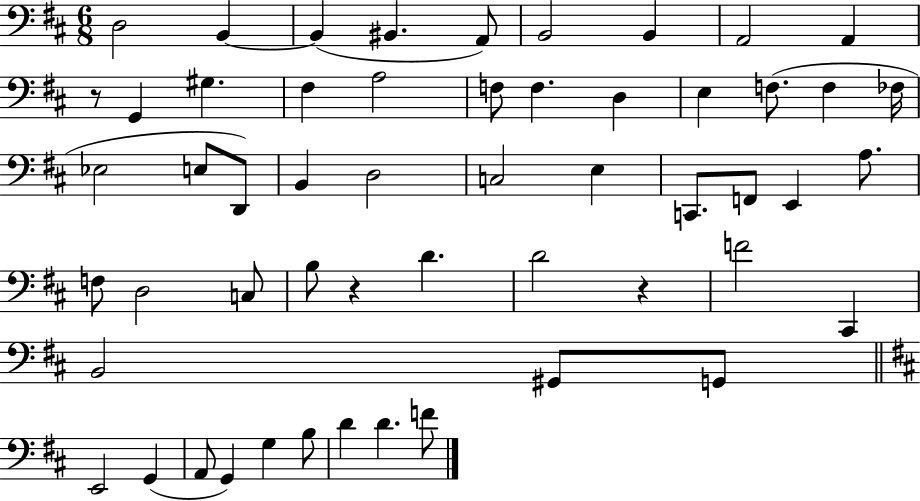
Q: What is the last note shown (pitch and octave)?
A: F4